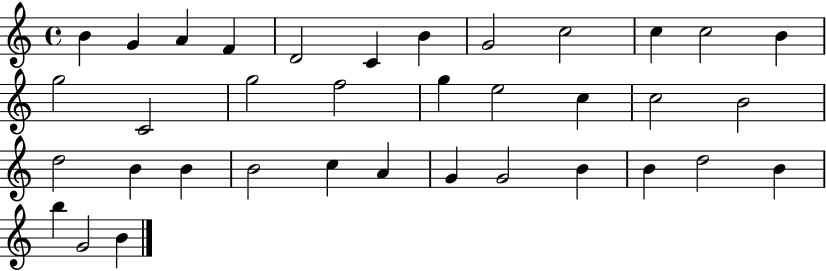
{
  \clef treble
  \time 4/4
  \defaultTimeSignature
  \key c \major
  b'4 g'4 a'4 f'4 | d'2 c'4 b'4 | g'2 c''2 | c''4 c''2 b'4 | \break g''2 c'2 | g''2 f''2 | g''4 e''2 c''4 | c''2 b'2 | \break d''2 b'4 b'4 | b'2 c''4 a'4 | g'4 g'2 b'4 | b'4 d''2 b'4 | \break b''4 g'2 b'4 | \bar "|."
}